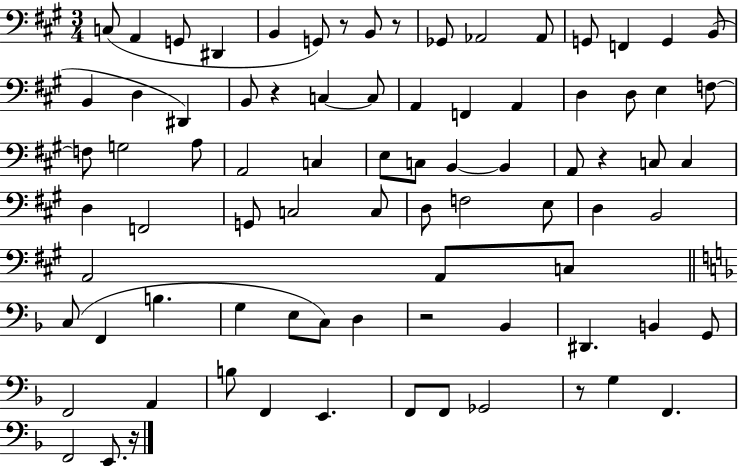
{
  \clef bass
  \numericTimeSignature
  \time 3/4
  \key a \major
  c8( a,4 g,8 dis,4 | b,4 g,8) r8 b,8 r8 | ges,8 aes,2 aes,8 | g,8 f,4 g,4 b,8( | \break b,4 d4 dis,4) | b,8 r4 c4~ c8 | a,4 f,4 a,4 | d4 d8 e4 f8~ | \break f8 g2 a8 | a,2 c4 | e8 c8 b,4~ b,4 | a,8 r4 c8 c4 | \break d4 f,2 | g,8 c2 c8 | d8 f2 e8 | d4 b,2 | \break a,2 a,8 c8 | \bar "||" \break \key f \major c8( f,4 b4. | g4 e8 c8) d4 | r2 bes,4 | dis,4. b,4 g,8 | \break f,2 a,4 | b8 f,4 e,4. | f,8 f,8 ges,2 | r8 g4 f,4. | \break f,2 e,8. r16 | \bar "|."
}